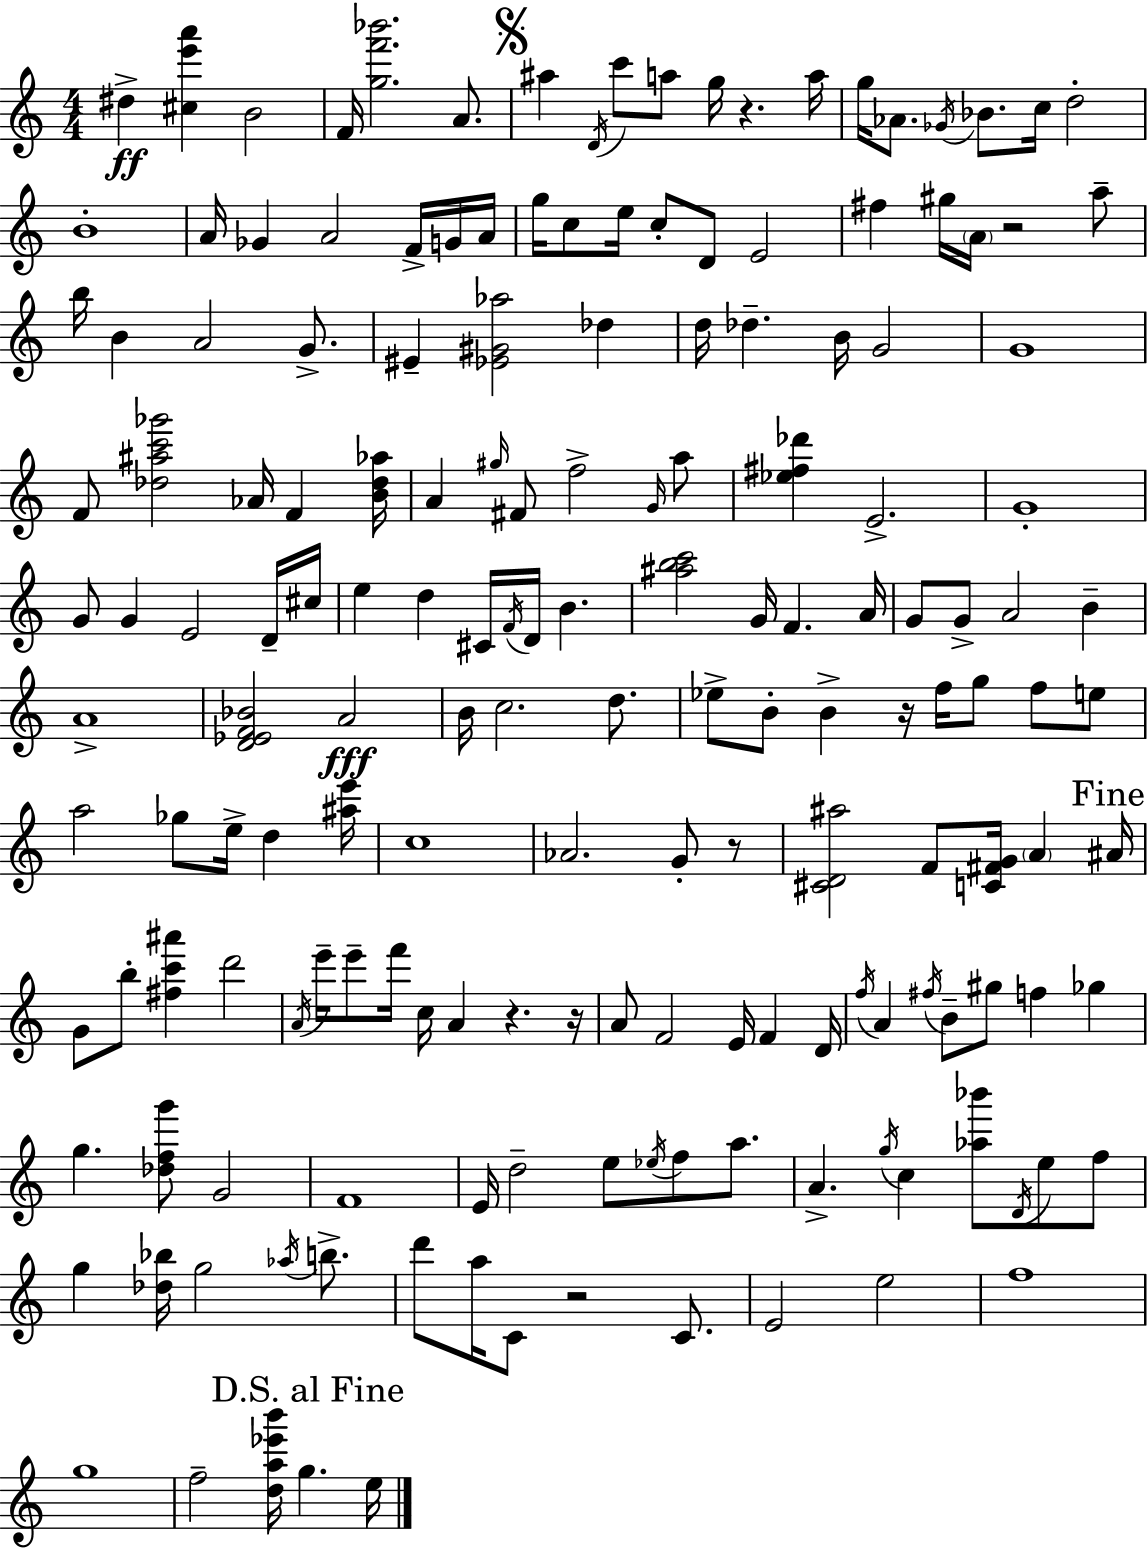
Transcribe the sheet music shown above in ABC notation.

X:1
T:
M:4/4
L:1/8
K:Am
!ff!!accent!^d2 [^ce'a']2 B4 | F/2 [gf'_b']6 A3/2 !segno!| ^a2 {/D/2} c' =a g/2 z3 =a/2 | g/2 _A3/2 {/_G/2} _B3/2 c/2 .d4 |
.B8 | A/2 _G2 A4 !accent!F/2 =G/2 A/2 | g/2 c e/2 .c D E4 | ^f2 ^g/2 A/2 z4 !tenuto!a |
b/2 B2 A4 !accent!G3/2 | !tenuto!^E2 [_E^G_a]4 _d2 | d/2 !tenuto!_d3 B/2 G4 | G8 |
F [_d^ac'_g']4 _A/2 F2 [B_d_a]/2 | A2 {^g/2} ^F !accent!=f4 {=G/2} a | [_e^f_d']2 !accent!=E6 | .G8 |
G G2 E4 !tenuto!D/2 ^c/2 | e2 d2 ^C/2 {/F/2} D/2 B3 | [^abc']4 G/2 F3 =A/2 | G !accent!G A4 !tenuto!B2 |
!accent!A8 | [D_EF_B]4 !fff!A4 | B/2 c6 d3/2 | !accent!_e .B !accent!B2 z/2 f/2 g f =e |
a4 _g !accent!e/2 d2 [^ae']/2 | c8 | _A6 .G z | [^CD^a]4 F [=C^FG]/2 =A2 ^A/2 "^Fine"|
G .b [^fc'^a']2 d'4 | {/A/2} !tenuto!e'/2 !tenuto!e' f'/2 c/2 A2 z3 z/2 | A F4 E/2 F2 D/2 | {/f/2} A2 {/^f/2} !tenuto!B ^g =f2 _g2 |
g3 [_dfg'] G4 | F8 | E/2 !tenuto!d4 e {/_e/2} f a3/2 | !accent!A3 {/g/2} c2 [_a_b'] {/D/2} e f |
g2 [_d_b]/2 g4 {/_a/2} !accent!=b3/2 | d' a/2 C z4 C3/2 | E4 e4 | f8 |
g8 | !tenuto!f4 [da_e'b']/2 g3 =e/2 "^D.S. al Fine"|]